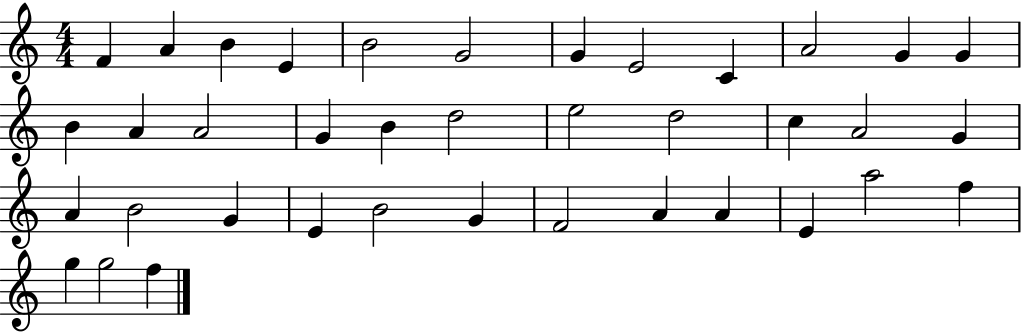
{
  \clef treble
  \numericTimeSignature
  \time 4/4
  \key c \major
  f'4 a'4 b'4 e'4 | b'2 g'2 | g'4 e'2 c'4 | a'2 g'4 g'4 | \break b'4 a'4 a'2 | g'4 b'4 d''2 | e''2 d''2 | c''4 a'2 g'4 | \break a'4 b'2 g'4 | e'4 b'2 g'4 | f'2 a'4 a'4 | e'4 a''2 f''4 | \break g''4 g''2 f''4 | \bar "|."
}